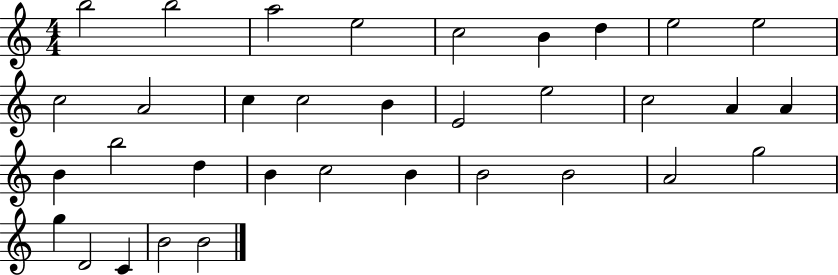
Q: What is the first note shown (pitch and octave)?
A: B5